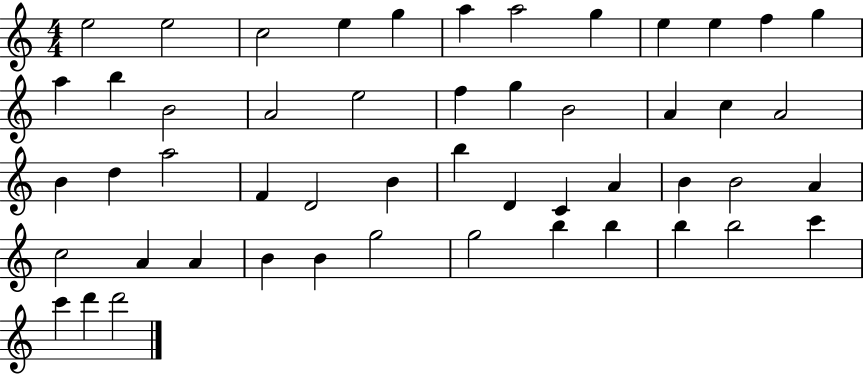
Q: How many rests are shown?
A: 0